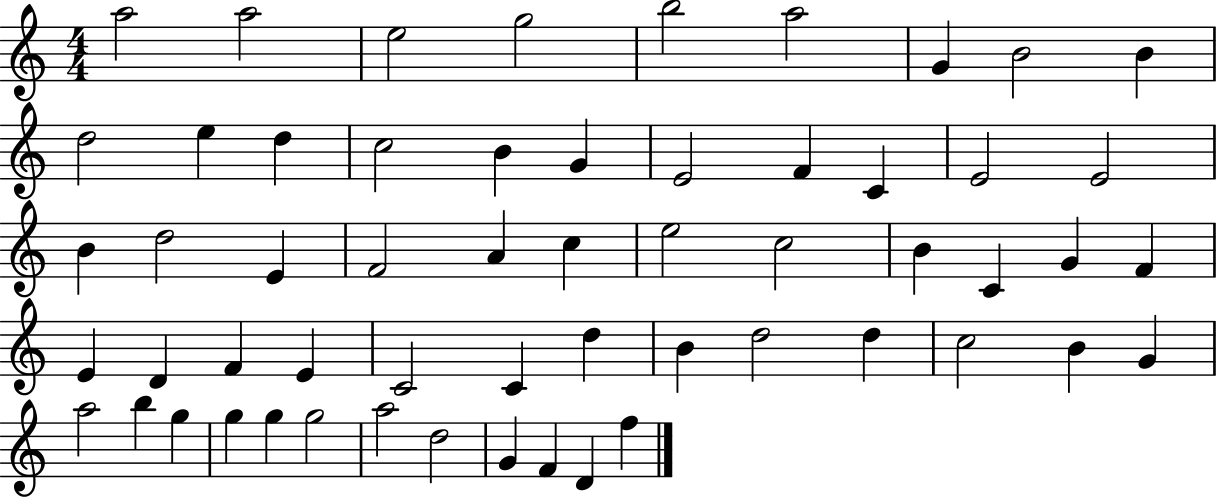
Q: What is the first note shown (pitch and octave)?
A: A5